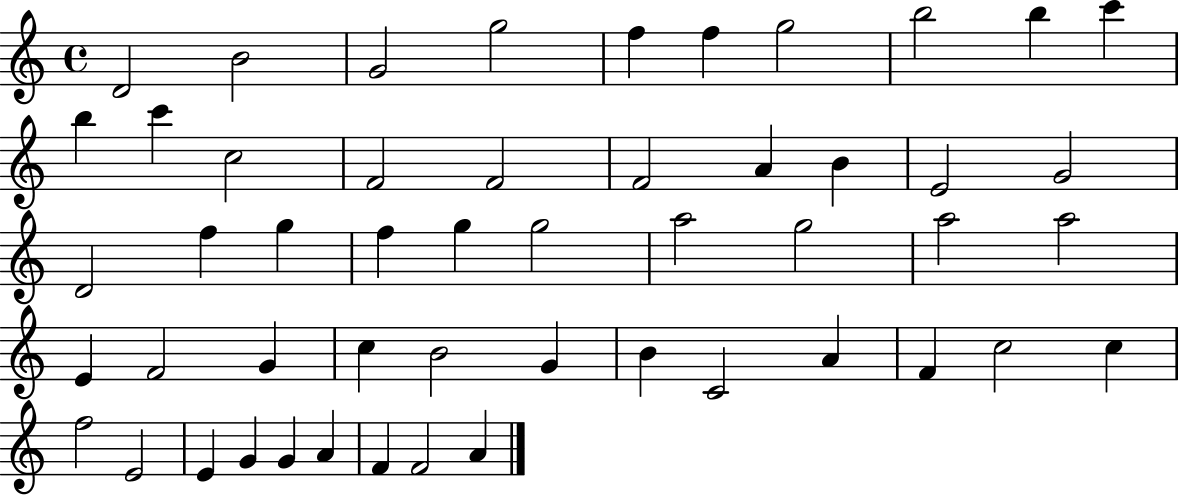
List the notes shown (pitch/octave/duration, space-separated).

D4/h B4/h G4/h G5/h F5/q F5/q G5/h B5/h B5/q C6/q B5/q C6/q C5/h F4/h F4/h F4/h A4/q B4/q E4/h G4/h D4/h F5/q G5/q F5/q G5/q G5/h A5/h G5/h A5/h A5/h E4/q F4/h G4/q C5/q B4/h G4/q B4/q C4/h A4/q F4/q C5/h C5/q F5/h E4/h E4/q G4/q G4/q A4/q F4/q F4/h A4/q